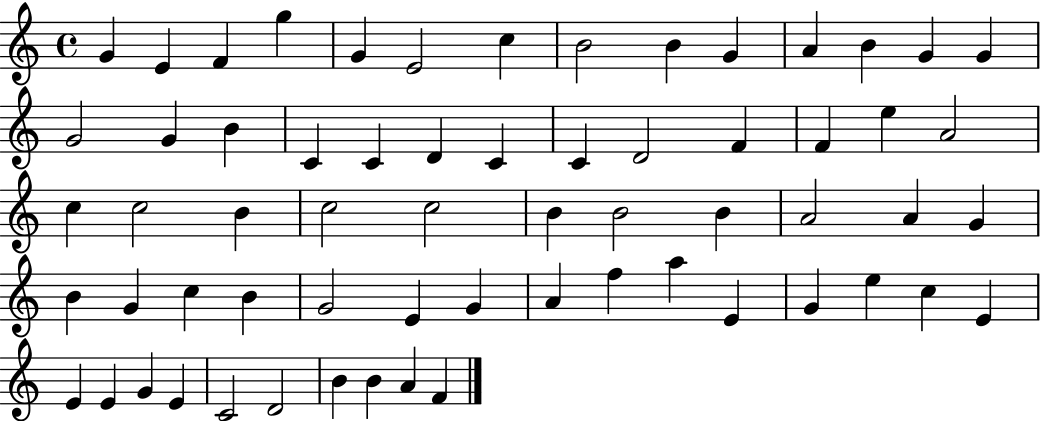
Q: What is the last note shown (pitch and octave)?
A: F4